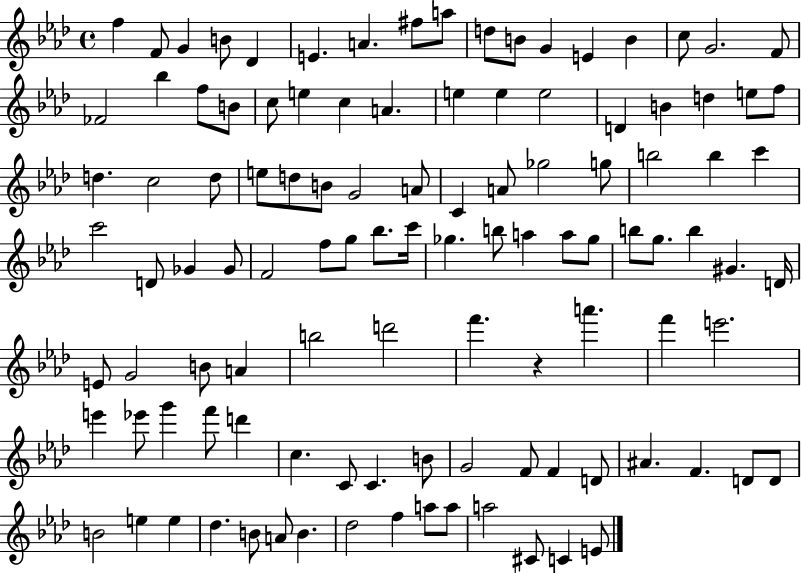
X:1
T:
M:C
L:1/8
K:Ab
f2 F G2 =B D2 | =E3 =A3 ^f =a | =d =B G2 =E2 =B2 | c G6 F |
_F4 b2 =f =B | c =e2 c2 =A3 | =e2 =e2 =e4 | =D2 =B2 =d2 =e f |
=d3 c4 =d | =e =d =B G4 =A | C2 =A _g4 =g | =b4 =b2 c'2 |
c'4 =D _G2 _G | F4 f g b3/2 c'/2 | _g3 =b =a2 =a _g | =b g3/2 =b2 ^G3 =D/2 |
=E G4 =B =A2 | =b4 =d'4 | f'3 z2 =a'3 | f'2 =e'6 |
=e'2 _e' g'2 f' =d'2 | c3 C C3 =B | G4 F F2 =D | ^A3 F3 =D =D |
=B4 =e2 =e2 | d3 =B =A =B3 | d4 f2 =a =a | =a4 ^C =C2 =E |]